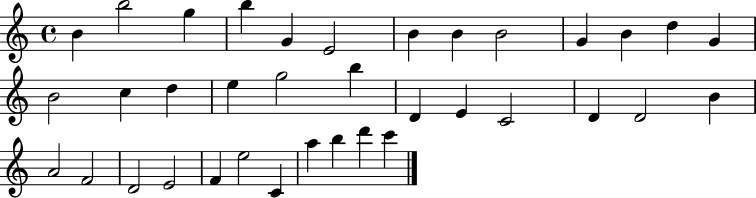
B4/q B5/h G5/q B5/q G4/q E4/h B4/q B4/q B4/h G4/q B4/q D5/q G4/q B4/h C5/q D5/q E5/q G5/h B5/q D4/q E4/q C4/h D4/q D4/h B4/q A4/h F4/h D4/h E4/h F4/q E5/h C4/q A5/q B5/q D6/q C6/q